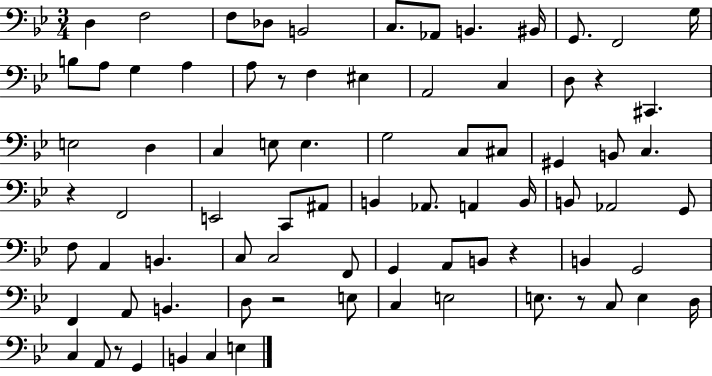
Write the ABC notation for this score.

X:1
T:
M:3/4
L:1/8
K:Bb clef=bass
D,2 F,4 | F, _D, =B,,4 | C,3/2 _A,, =B,,3 ^B,,/2 | G,,3/2 F,,4 G,/2 |
=B, A, G,2 A,2 | A, z F,2 ^E,2 | A,,4 C,2 | D, z2 ^C,,3 |
=E,4 D,2 | C,2 =E, =E,3 | G,4 C, ^C, | ^G,,2 =B,, C,3 |
z2 F,,4 | =E,,4 C,, ^A,, | =B,,2 _A,,3/2 =A,,2 =B,,/2 | =B,, _A,,4 G,, |
F, A,,2 =B,,3 | C, C,4 F,, | G,,2 A,, =B,, z2 | =B,,2 G,,4 |
F,,2 A,, =B,,3 | D, z4 =E, | C,2 =E,4 | =E,3/2 z C, =E,2 D,/2 |
C,2 A,, z G,,2 | =B,,2 C,2 =E,2 |]